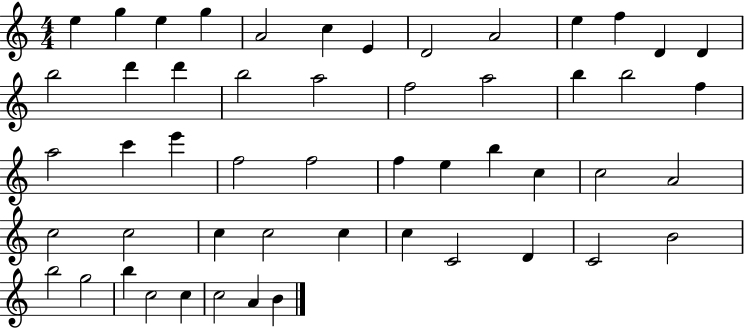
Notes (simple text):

E5/q G5/q E5/q G5/q A4/h C5/q E4/q D4/h A4/h E5/q F5/q D4/q D4/q B5/h D6/q D6/q B5/h A5/h F5/h A5/h B5/q B5/h F5/q A5/h C6/q E6/q F5/h F5/h F5/q E5/q B5/q C5/q C5/h A4/h C5/h C5/h C5/q C5/h C5/q C5/q C4/h D4/q C4/h B4/h B5/h G5/h B5/q C5/h C5/q C5/h A4/q B4/q